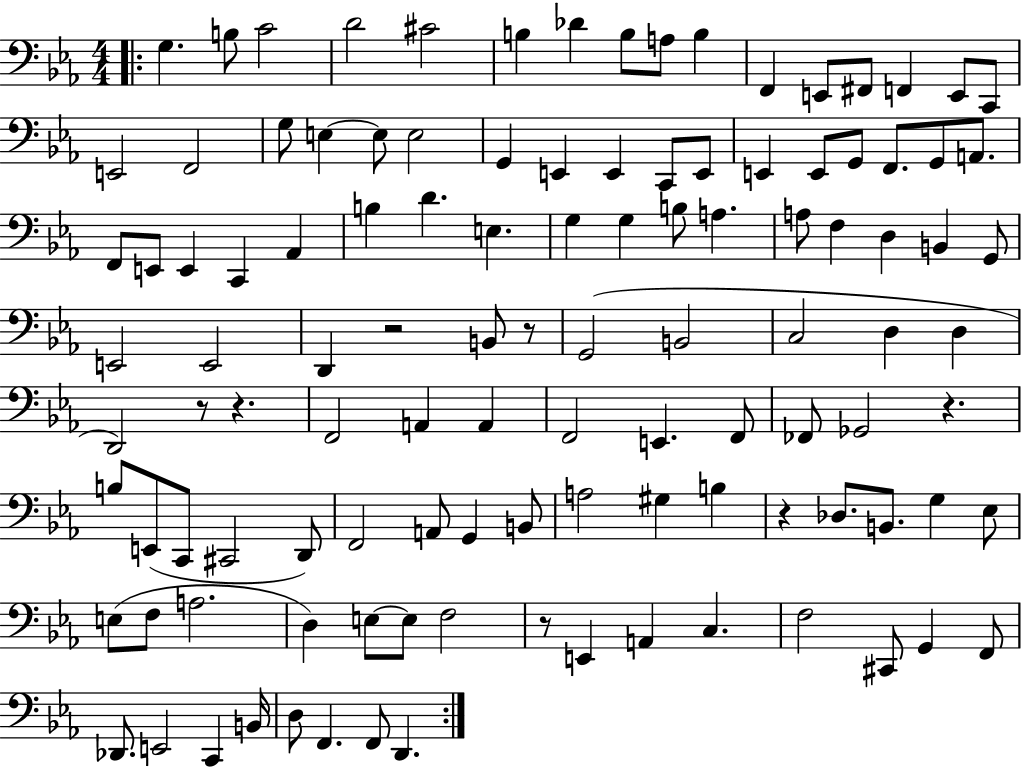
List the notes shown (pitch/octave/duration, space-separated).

G3/q. B3/e C4/h D4/h C#4/h B3/q Db4/q B3/e A3/e B3/q F2/q E2/e F#2/e F2/q E2/e C2/e E2/h F2/h G3/e E3/q E3/e E3/h G2/q E2/q E2/q C2/e E2/e E2/q E2/e G2/e F2/e. G2/e A2/e. F2/e E2/e E2/q C2/q Ab2/q B3/q D4/q. E3/q. G3/q G3/q B3/e A3/q. A3/e F3/q D3/q B2/q G2/e E2/h E2/h D2/q R/h B2/e R/e G2/h B2/h C3/h D3/q D3/q D2/h R/e R/q. F2/h A2/q A2/q F2/h E2/q. F2/e Fb2/e Gb2/h R/q. B3/e E2/e C2/e C#2/h D2/e F2/h A2/e G2/q B2/e A3/h G#3/q B3/q R/q Db3/e. B2/e. G3/q Eb3/e E3/e F3/e A3/h. D3/q E3/e E3/e F3/h R/e E2/q A2/q C3/q. F3/h C#2/e G2/q F2/e Db2/e. E2/h C2/q B2/s D3/e F2/q. F2/e D2/q.